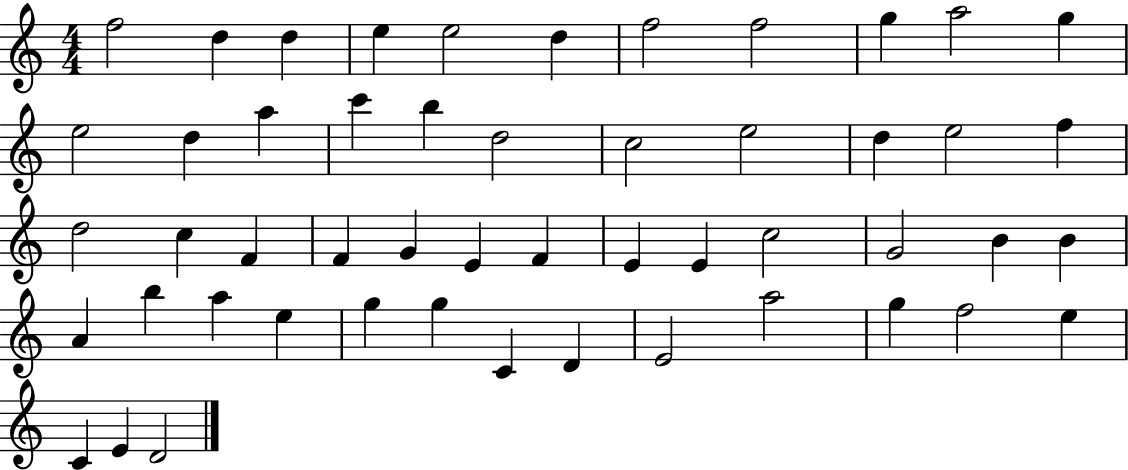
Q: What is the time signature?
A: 4/4